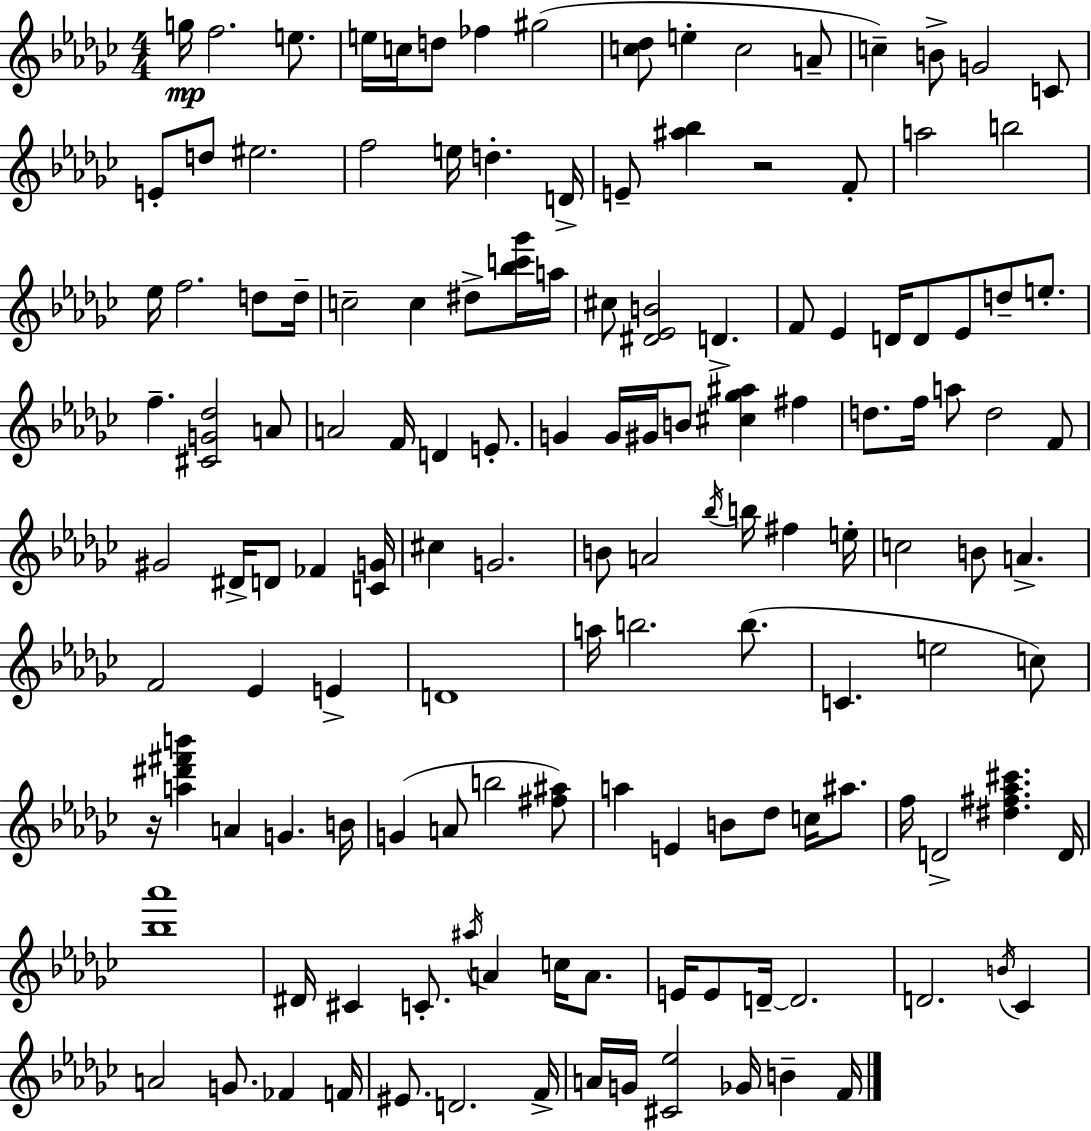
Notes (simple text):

G5/s F5/h. E5/e. E5/s C5/s D5/e Fb5/q G#5/h [C5,Db5]/e E5/q C5/h A4/e C5/q B4/e G4/h C4/e E4/e D5/e E#5/h. F5/h E5/s D5/q. D4/s E4/e [A#5,Bb5]/q R/h F4/e A5/h B5/h Eb5/s F5/h. D5/e D5/s C5/h C5/q D#5/e [Bb5,C6,Gb6]/s A5/s C#5/e [D#4,Eb4,B4]/h D4/q. F4/e Eb4/q D4/s D4/e Eb4/e D5/e E5/e. F5/q. [C#4,G4,Db5]/h A4/e A4/h F4/s D4/q E4/e. G4/q G4/s G#4/s B4/e [C#5,Gb5,A#5]/q F#5/q D5/e. F5/s A5/e D5/h F4/e G#4/h D#4/s D4/e Fb4/q [C4,G4]/s C#5/q G4/h. B4/e A4/h {Bb5/s} B5/s F#5/q E5/s C5/h B4/e A4/q. F4/h Eb4/q E4/q D4/w A5/s B5/h. B5/e. C4/q. E5/h C5/e R/s [A5,D#6,F#6,B6]/q A4/q G4/q. B4/s G4/q A4/e B5/h [F#5,A#5]/e A5/q E4/q B4/e Db5/e C5/s A#5/e. F5/s D4/h [D#5,F#5,Ab5,C#6]/q. D4/s [Bb5,Ab6]/w D#4/s C#4/q C4/e. {A#5/s} A4/q C5/s A4/e. E4/s E4/e D4/s D4/h. D4/h. {B4/s} Cb4/q A4/h G4/e. Fb4/q F4/s E#4/e. D4/h. F4/s A4/s G4/s [C#4,Eb5]/h Gb4/s B4/q F4/s